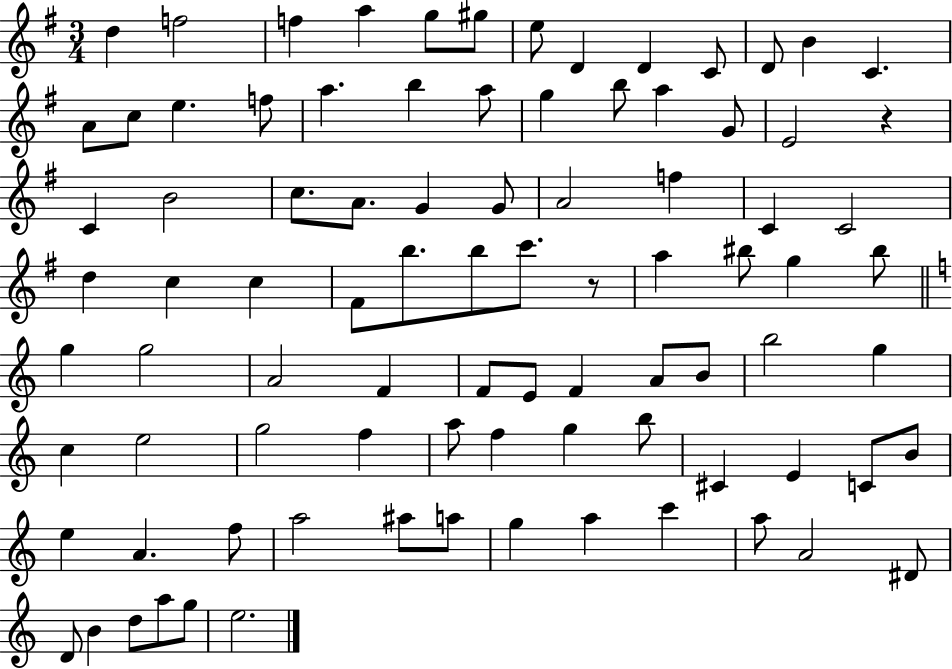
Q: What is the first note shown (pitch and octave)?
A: D5